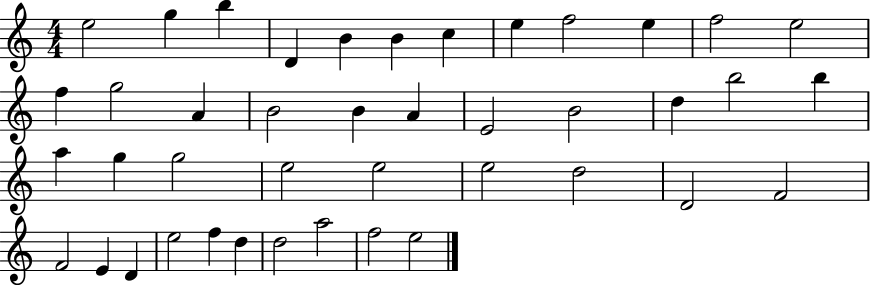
{
  \clef treble
  \numericTimeSignature
  \time 4/4
  \key c \major
  e''2 g''4 b''4 | d'4 b'4 b'4 c''4 | e''4 f''2 e''4 | f''2 e''2 | \break f''4 g''2 a'4 | b'2 b'4 a'4 | e'2 b'2 | d''4 b''2 b''4 | \break a''4 g''4 g''2 | e''2 e''2 | e''2 d''2 | d'2 f'2 | \break f'2 e'4 d'4 | e''2 f''4 d''4 | d''2 a''2 | f''2 e''2 | \break \bar "|."
}